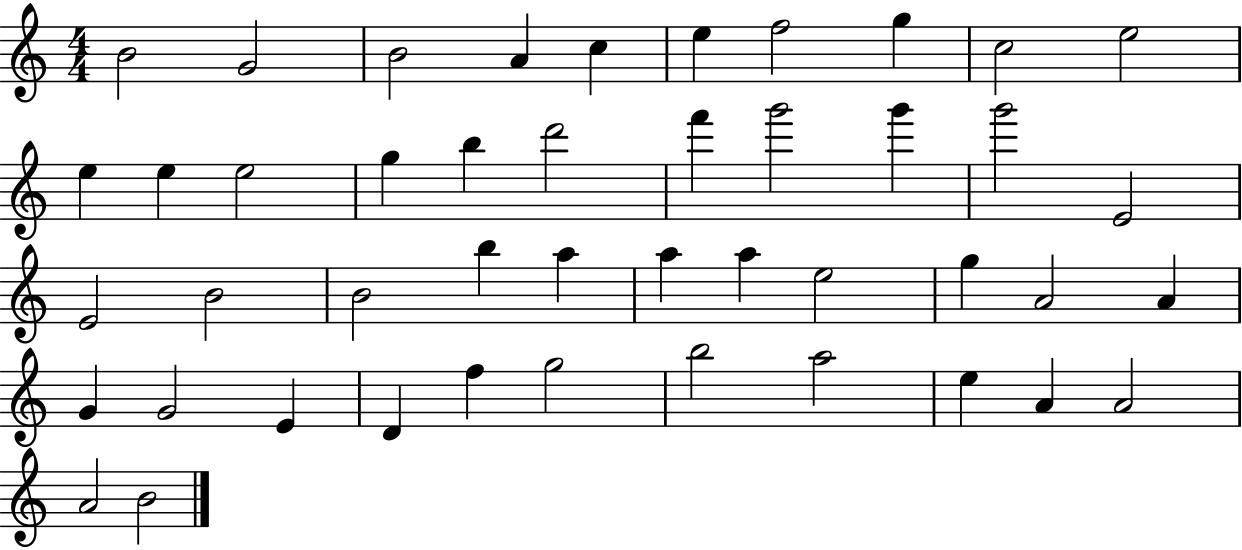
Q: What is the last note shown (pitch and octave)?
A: B4